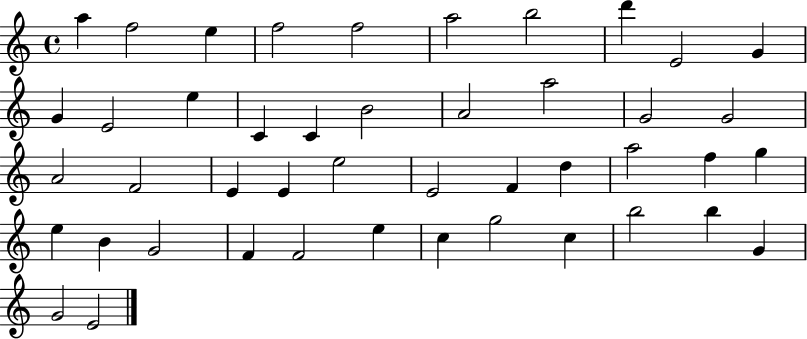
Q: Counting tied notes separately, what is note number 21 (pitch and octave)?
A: A4